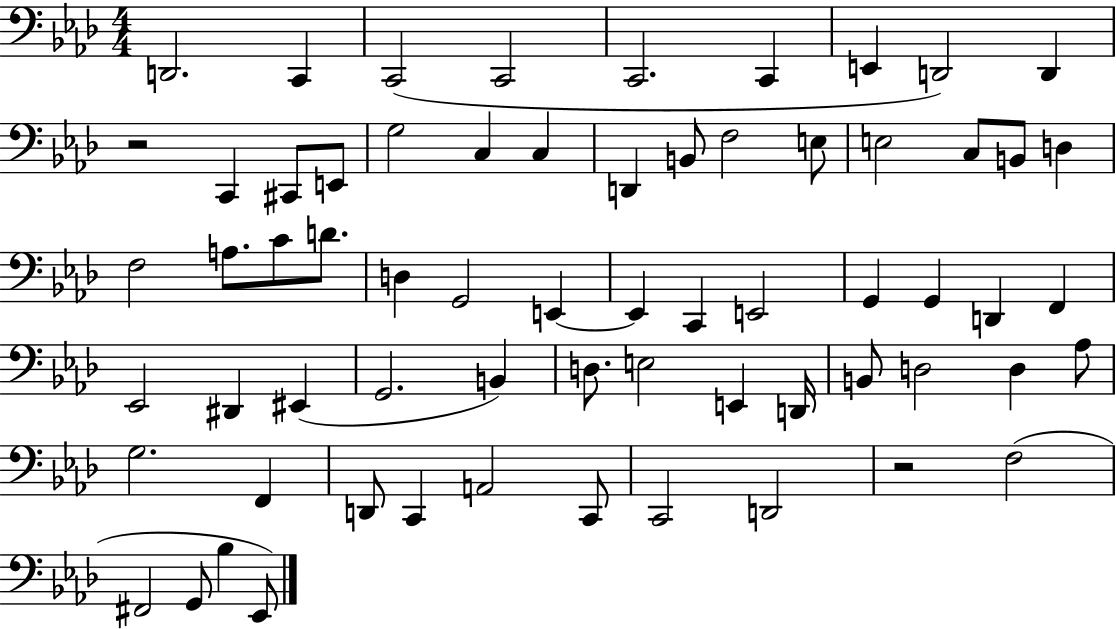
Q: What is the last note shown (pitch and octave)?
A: Eb2